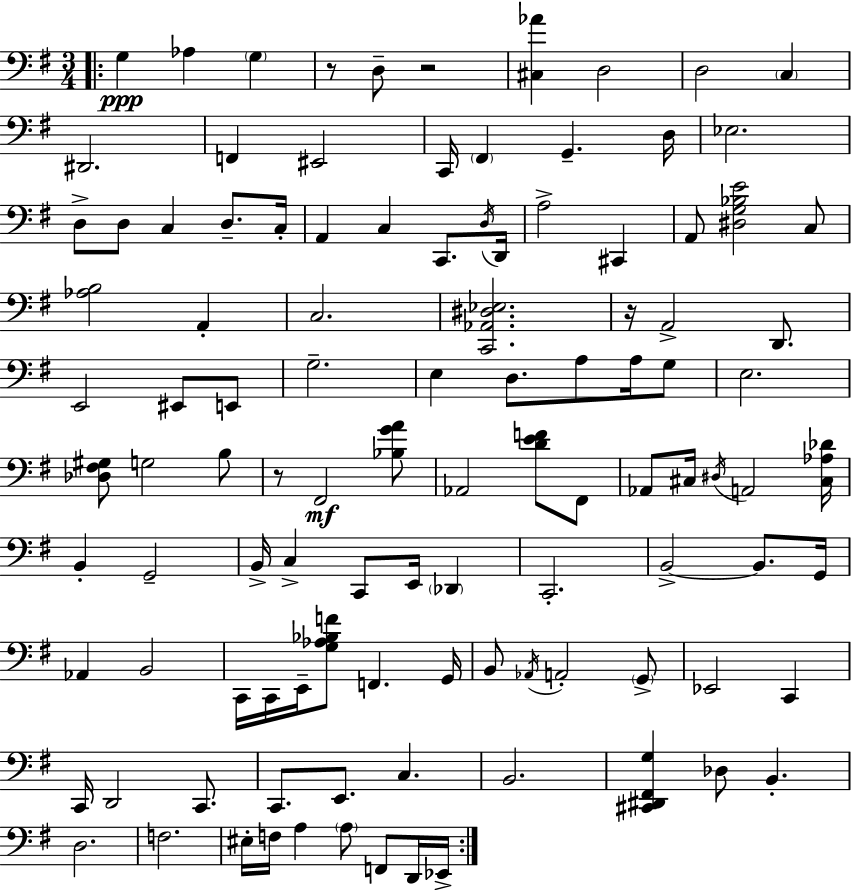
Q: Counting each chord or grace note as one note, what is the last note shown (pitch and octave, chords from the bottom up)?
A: Eb2